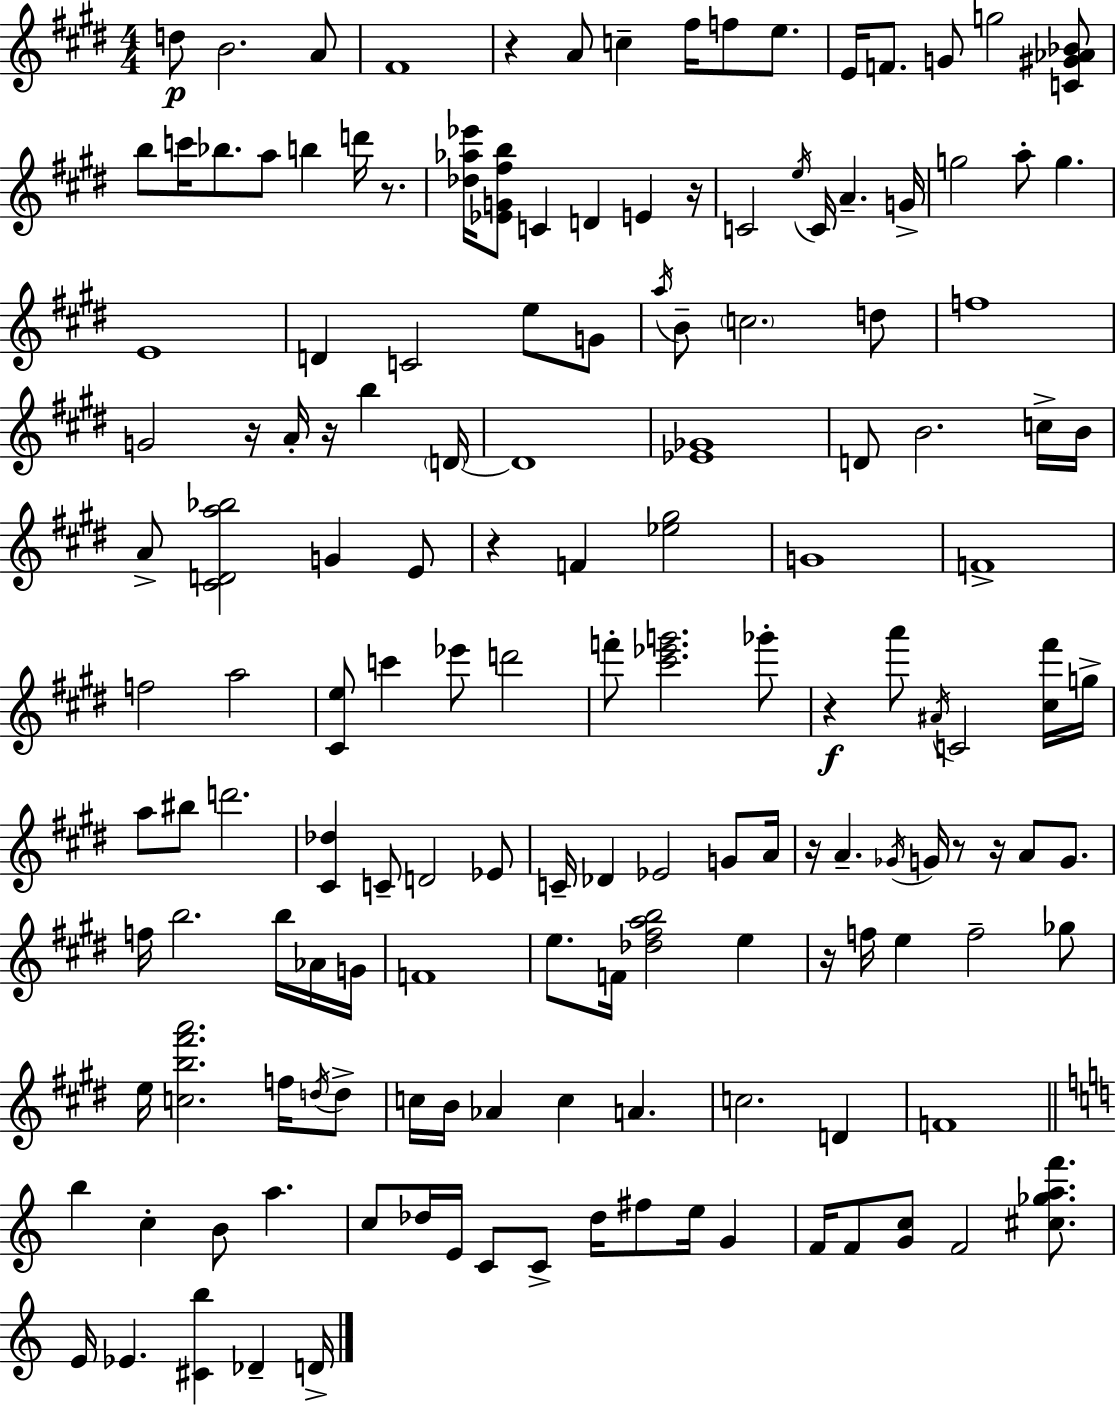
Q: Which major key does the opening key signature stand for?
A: E major